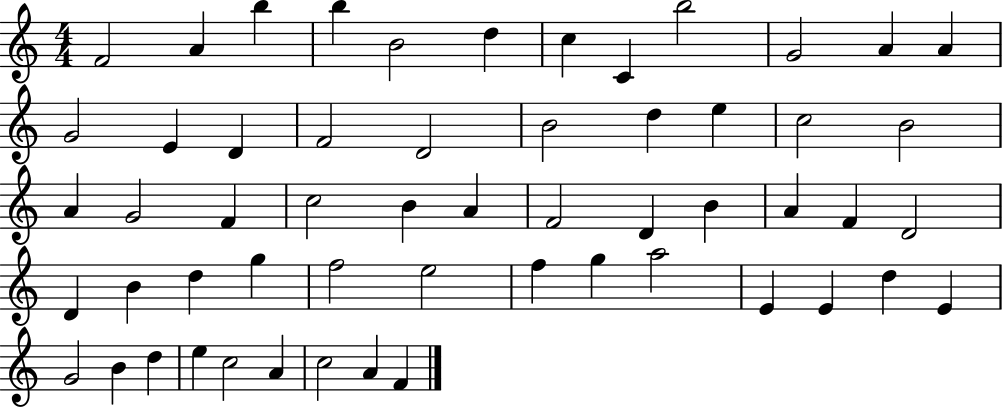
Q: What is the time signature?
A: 4/4